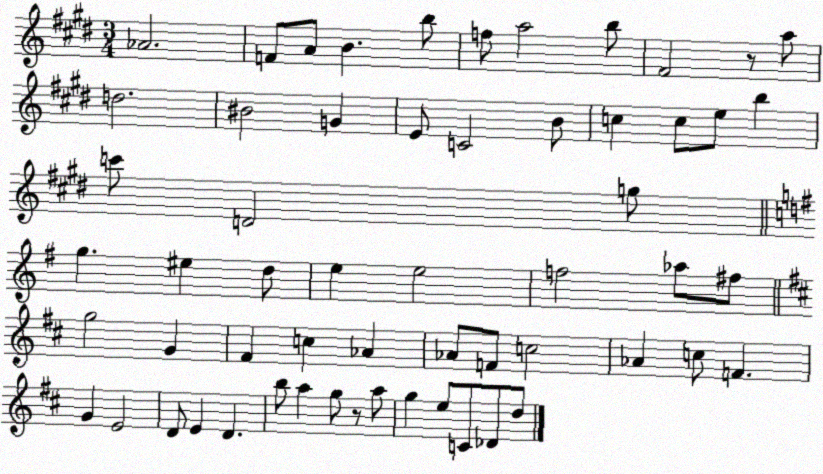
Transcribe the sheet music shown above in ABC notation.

X:1
T:
M:3/4
L:1/8
K:E
_A6 | =F A B3 b | =f a4 b | F4 z a |
=d6 | ^B4 =G2 | E =C4 B | =c2 =c e b2 |
=c' =D4 =g ||
K:G
g3 ^e2 d | e2 e4 | =f4 _a ^f ||
K:D
g4 G2 | F2 =c2 _A2 | _A =F =c4 | _A2 =c =F3 |
G2 E4 | D E2 D3 | b a2 g z a | g2 e =C _D =d |]